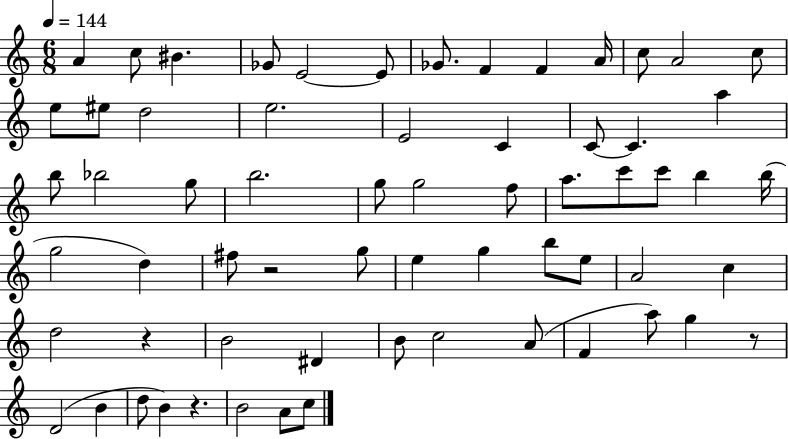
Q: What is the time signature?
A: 6/8